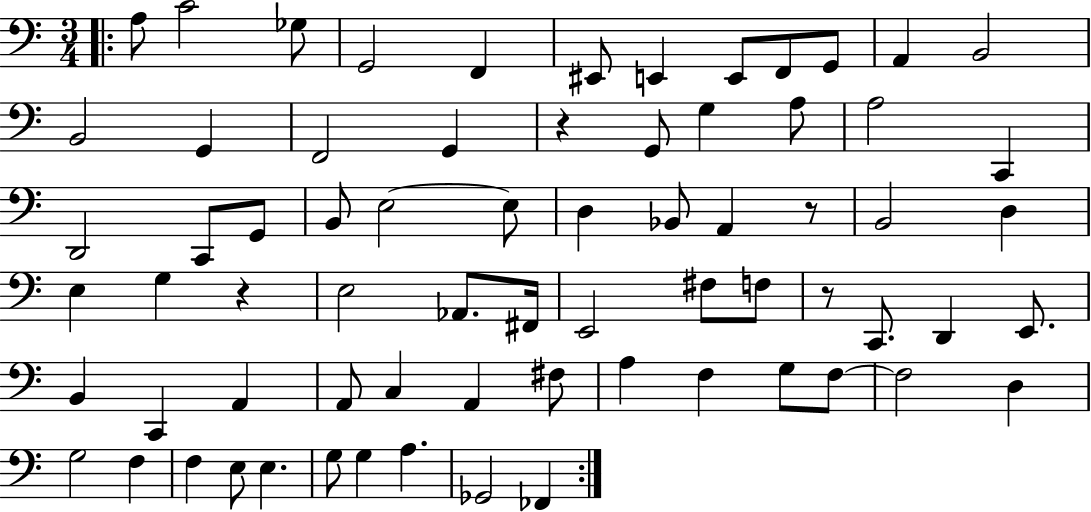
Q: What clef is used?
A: bass